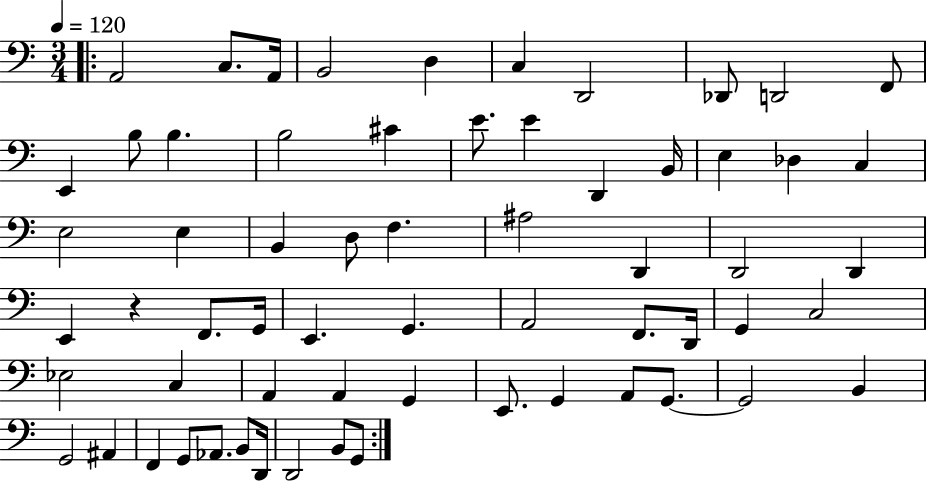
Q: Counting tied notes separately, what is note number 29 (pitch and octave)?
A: D2